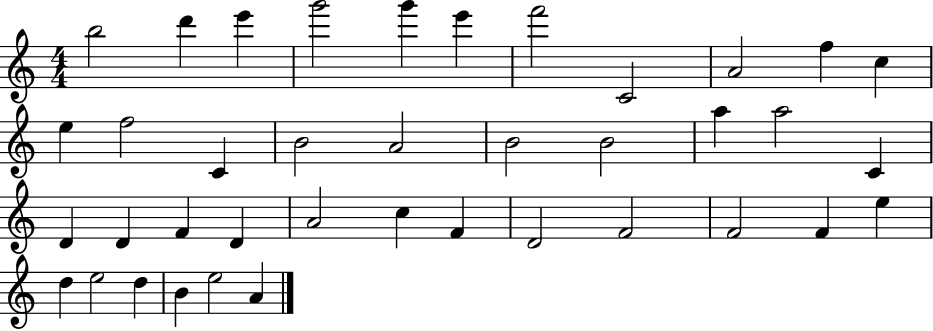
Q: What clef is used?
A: treble